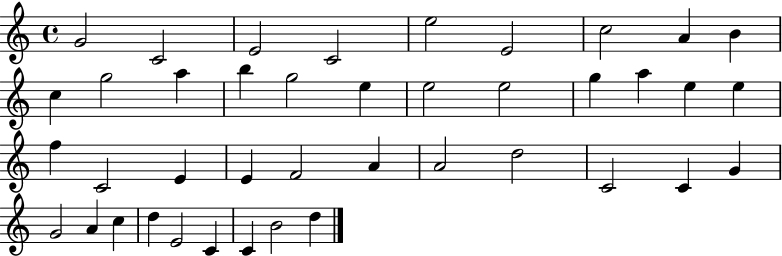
G4/h C4/h E4/h C4/h E5/h E4/h C5/h A4/q B4/q C5/q G5/h A5/q B5/q G5/h E5/q E5/h E5/h G5/q A5/q E5/q E5/q F5/q C4/h E4/q E4/q F4/h A4/q A4/h D5/h C4/h C4/q G4/q G4/h A4/q C5/q D5/q E4/h C4/q C4/q B4/h D5/q